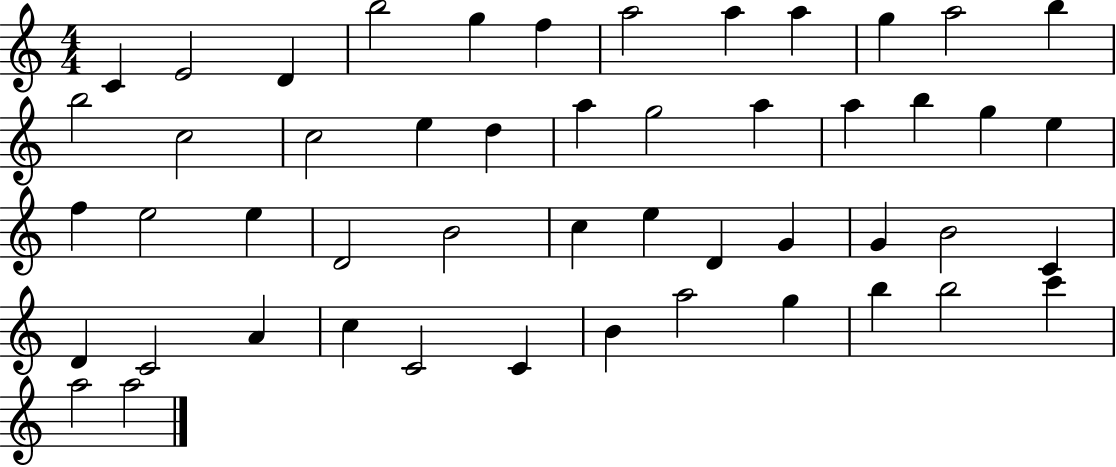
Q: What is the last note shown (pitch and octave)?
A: A5